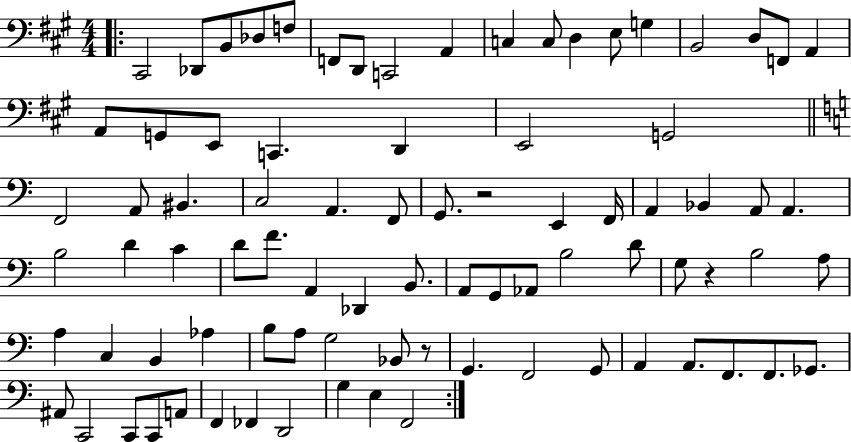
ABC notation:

X:1
T:
M:4/4
L:1/8
K:A clef=bass
|: C,,4 _D,, B,, _D, =F, | =F,, D,, =C,,4 A,,2 | =C,2 =C, D,2 E, =G,2 | B,,4 D, =F,, A,,2 |
A,, =G,, E,, =C,,3 D,,2 | E,,4 =G,,4 ||
K:C clef=bass
F,,4 A,, ^B,,3 | C,4 A,,3 F,, | G,,3/2 z4 E,,2 F,,/2 | A,,2 _B,,2 A,, A,,3 |
B,4 D2 C2 | D F3/2 A,,2 _D,,2 B,,3/2 | A,, G,, _A,, B,4 D | G, z2 B,4 A, |
A,2 C,2 B,,2 _A,2 | B, A, G,4 _B,, z | G,,3 F,,4 G,, | A,,2 A,,3/2 F,,3/2 F,,3/2 _G,,3/2 |
^A,, C,,4 C,, C,, =A,, | F,,2 _F,,2 D,,4 | G,2 E,2 F,,4 :|